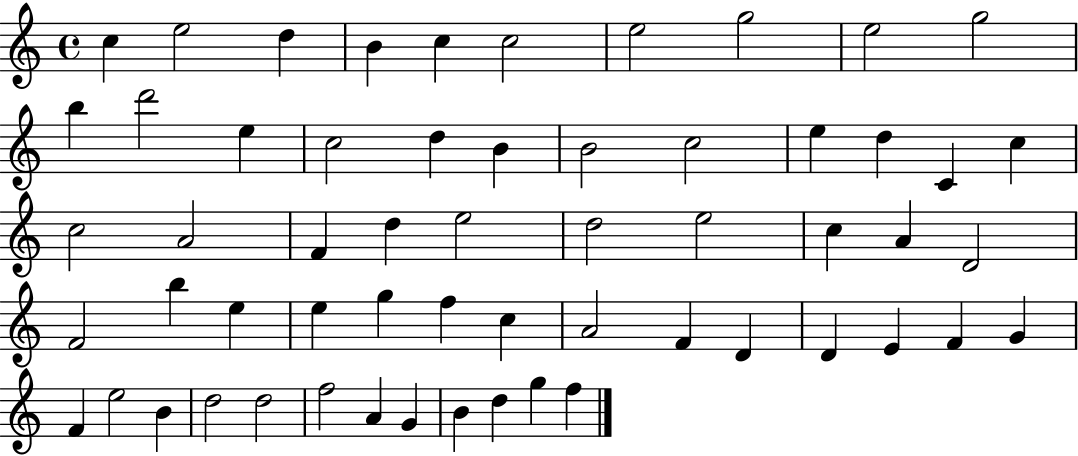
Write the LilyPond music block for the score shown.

{
  \clef treble
  \time 4/4
  \defaultTimeSignature
  \key c \major
  c''4 e''2 d''4 | b'4 c''4 c''2 | e''2 g''2 | e''2 g''2 | \break b''4 d'''2 e''4 | c''2 d''4 b'4 | b'2 c''2 | e''4 d''4 c'4 c''4 | \break c''2 a'2 | f'4 d''4 e''2 | d''2 e''2 | c''4 a'4 d'2 | \break f'2 b''4 e''4 | e''4 g''4 f''4 c''4 | a'2 f'4 d'4 | d'4 e'4 f'4 g'4 | \break f'4 e''2 b'4 | d''2 d''2 | f''2 a'4 g'4 | b'4 d''4 g''4 f''4 | \break \bar "|."
}